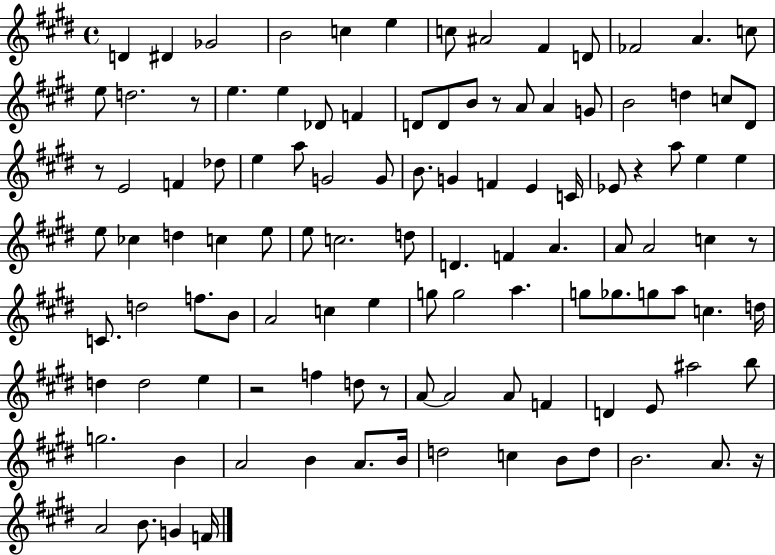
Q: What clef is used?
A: treble